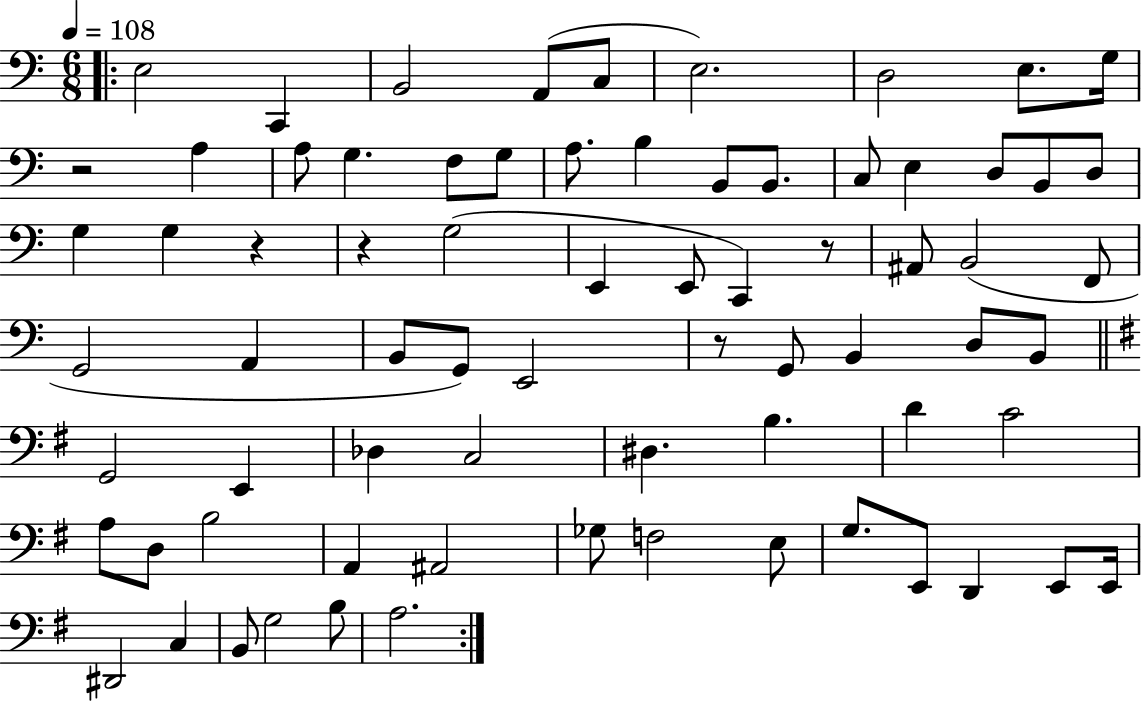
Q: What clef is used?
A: bass